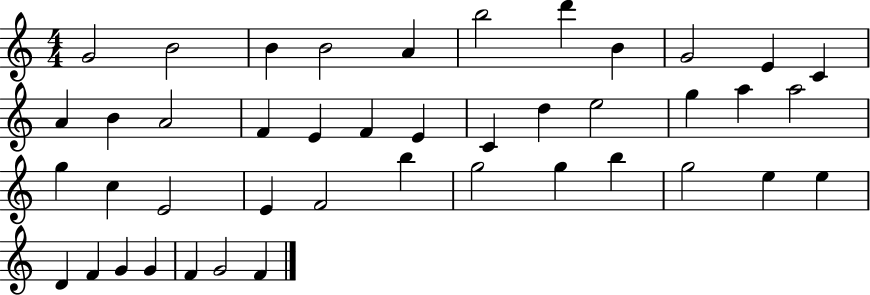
X:1
T:
M:4/4
L:1/8
K:C
G4 B4 | B2 B4 A2 | b4 d'2 B2 | G4 E2 C2 |
A2 B2 A4 | F2 E2 F2 E2 | C2 d2 e4 | g2 a2 a4 |
g2 c2 E4 | E2 F4 b2 | g4 g2 b2 | g4 e2 e2 |
D2 F2 G2 G2 | F2 G4 F2 |]